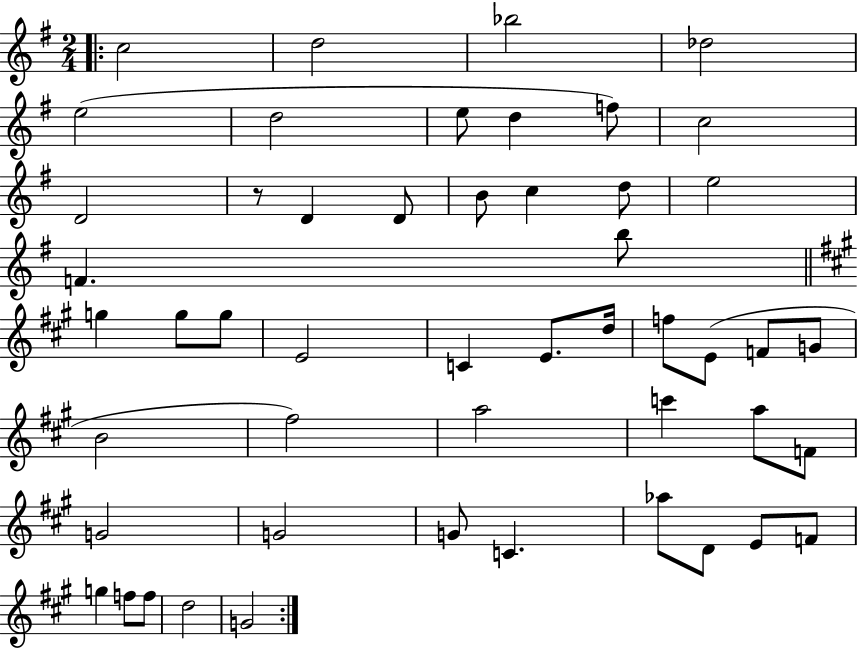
{
  \clef treble
  \numericTimeSignature
  \time 2/4
  \key g \major
  \repeat volta 2 { \bar ".|:" c''2 | d''2 | bes''2 | des''2 | \break e''2( | d''2 | e''8 d''4 f''8) | c''2 | \break d'2 | r8 d'4 d'8 | b'8 c''4 d''8 | e''2 | \break f'4. b''8 | \bar "||" \break \key a \major g''4 g''8 g''8 | e'2 | c'4 e'8. d''16 | f''8 e'8( f'8 g'8 | \break b'2 | fis''2) | a''2 | c'''4 a''8 f'8 | \break g'2 | g'2 | g'8 c'4. | aes''8 d'8 e'8 f'8 | \break g''4 f''8 f''8 | d''2 | g'2 | }
}